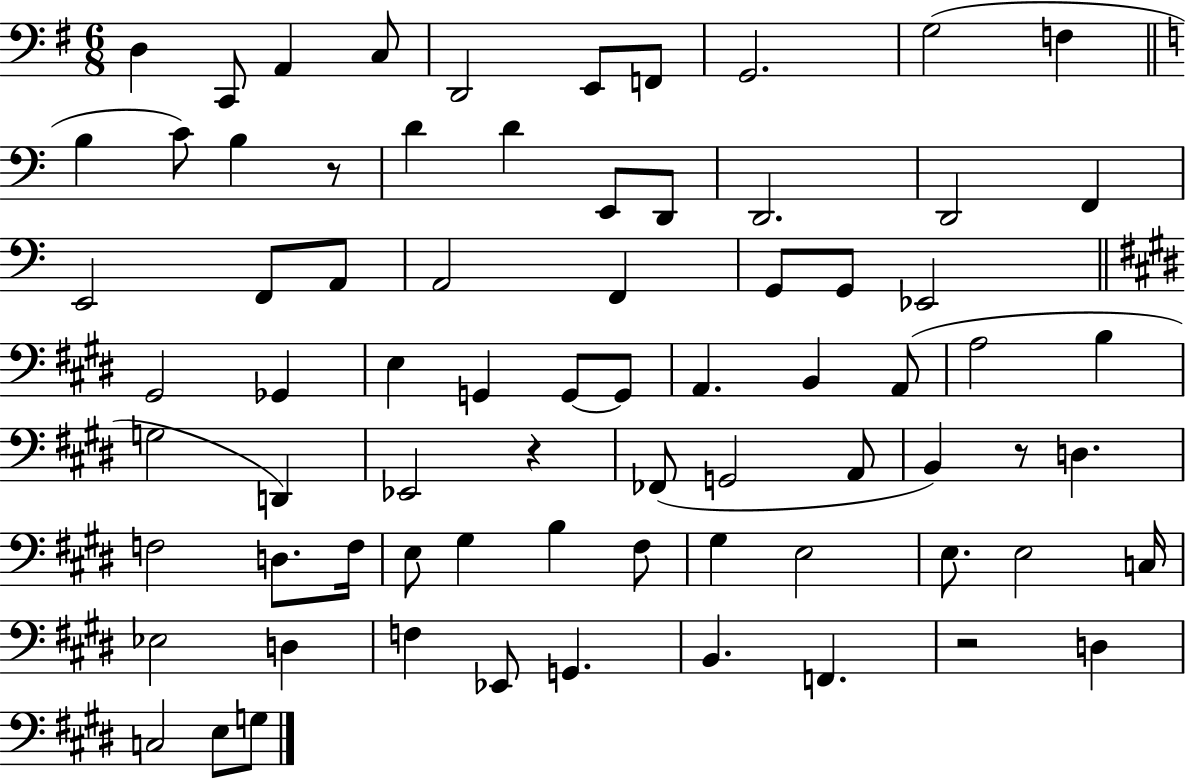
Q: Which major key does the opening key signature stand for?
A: G major